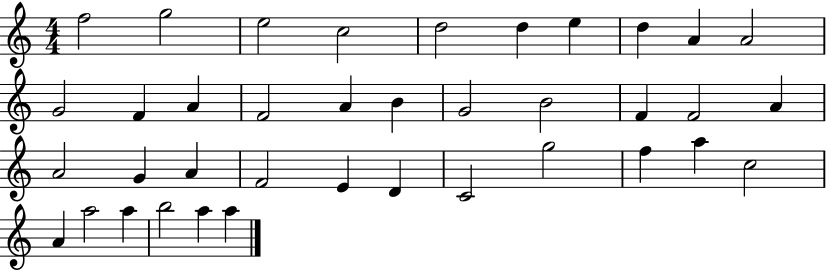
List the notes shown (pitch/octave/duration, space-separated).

F5/h G5/h E5/h C5/h D5/h D5/q E5/q D5/q A4/q A4/h G4/h F4/q A4/q F4/h A4/q B4/q G4/h B4/h F4/q F4/h A4/q A4/h G4/q A4/q F4/h E4/q D4/q C4/h G5/h F5/q A5/q C5/h A4/q A5/h A5/q B5/h A5/q A5/q